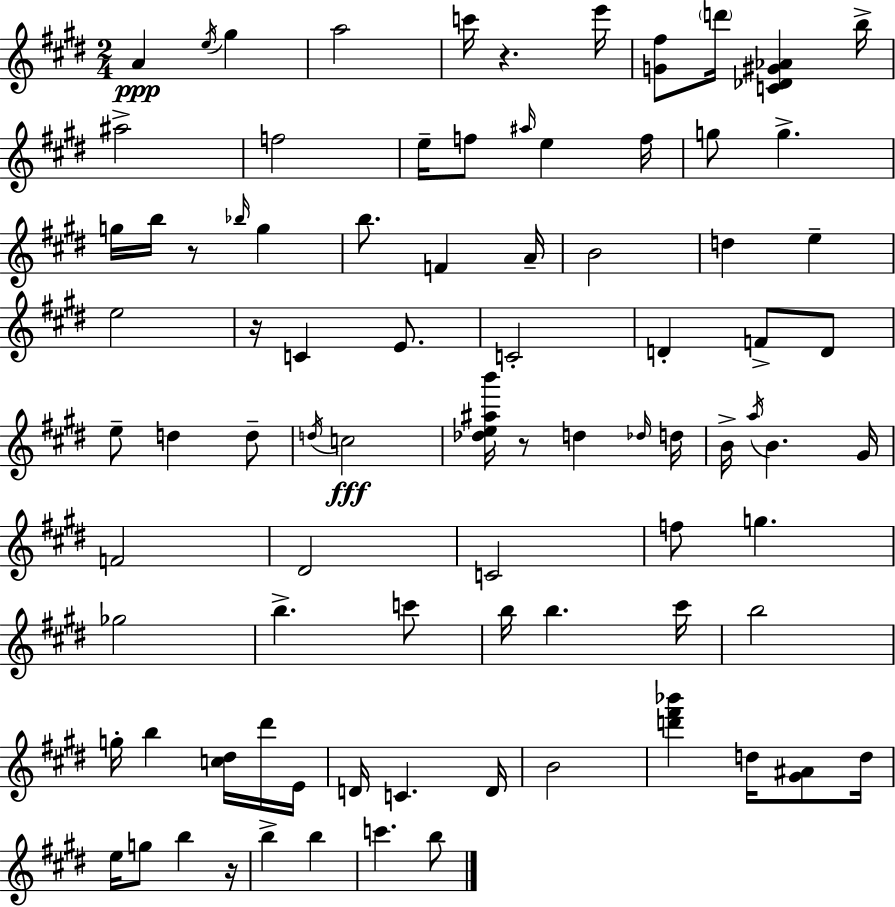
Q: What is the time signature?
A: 2/4